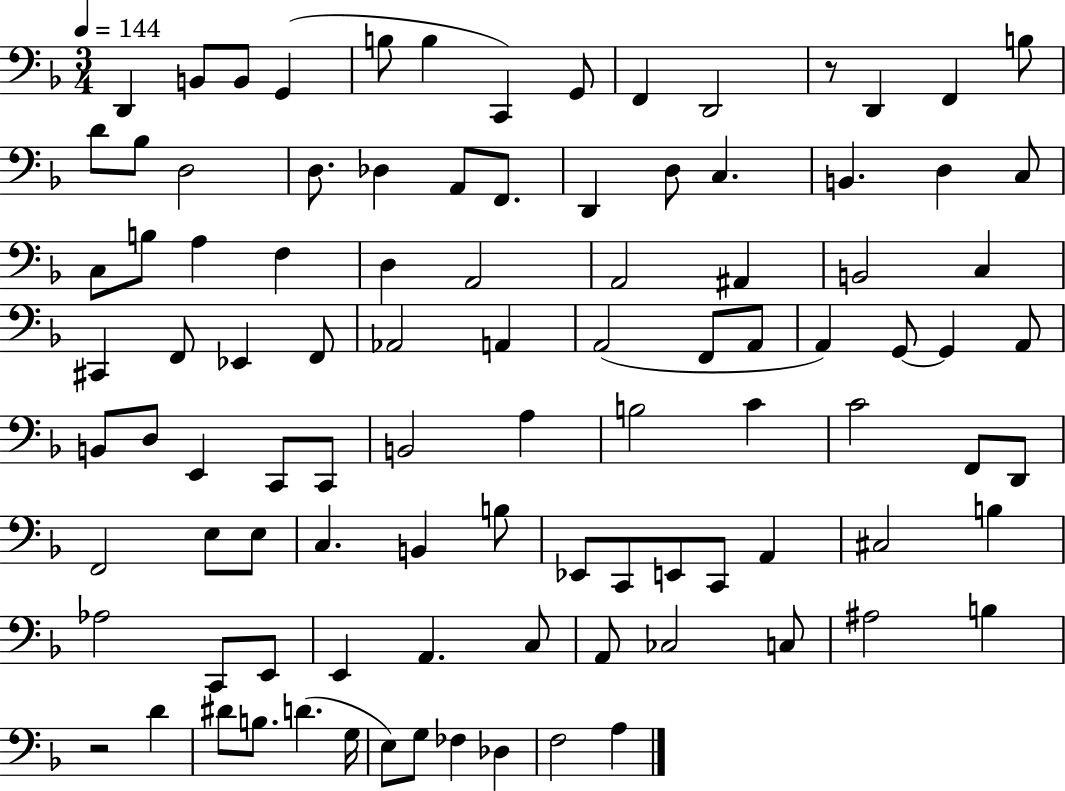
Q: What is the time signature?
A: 3/4